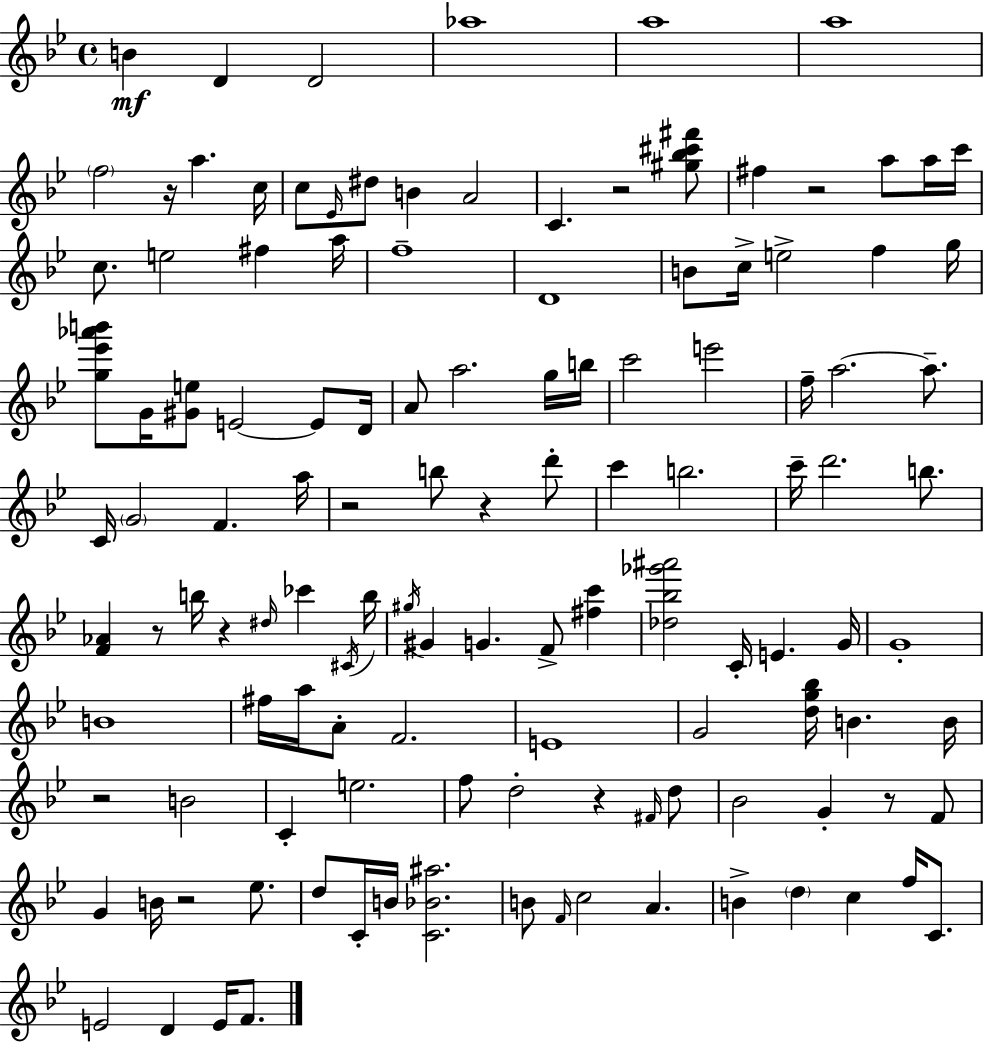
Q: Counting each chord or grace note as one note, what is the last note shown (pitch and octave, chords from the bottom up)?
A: F4